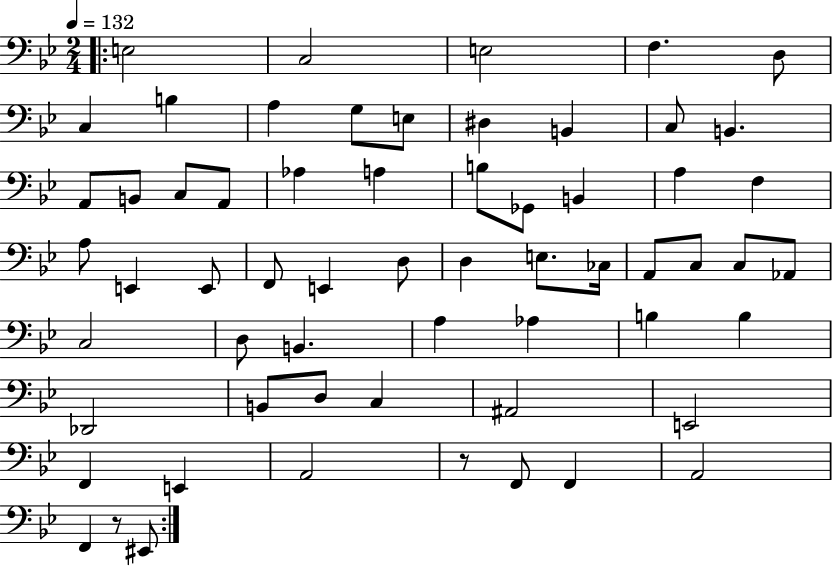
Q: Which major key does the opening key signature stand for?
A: Bb major